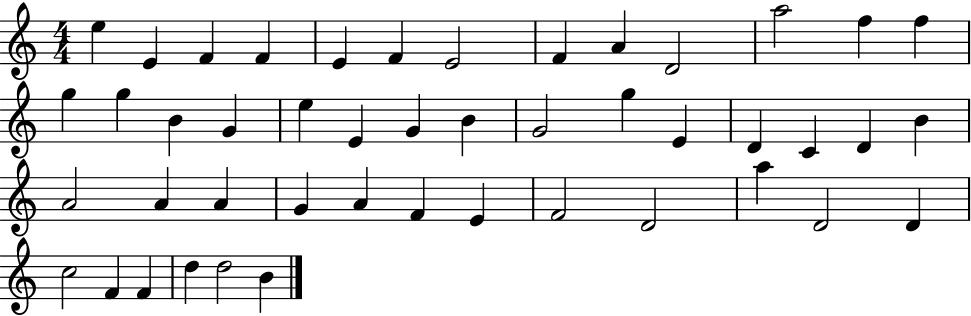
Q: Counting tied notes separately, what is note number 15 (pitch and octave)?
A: G5